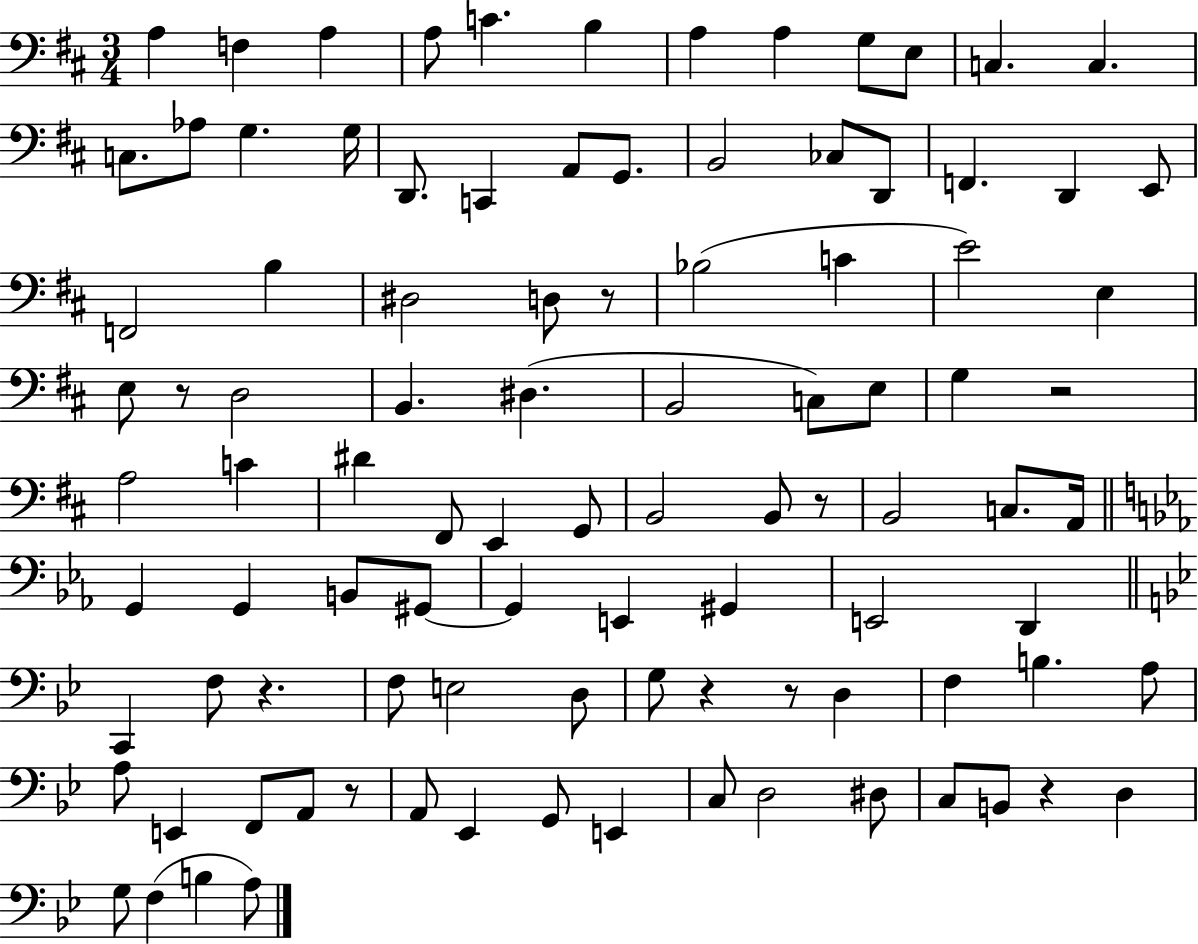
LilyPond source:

{
  \clef bass
  \numericTimeSignature
  \time 3/4
  \key d \major
  a4 f4 a4 | a8 c'4. b4 | a4 a4 g8 e8 | c4. c4. | \break c8. aes8 g4. g16 | d,8. c,4 a,8 g,8. | b,2 ces8 d,8 | f,4. d,4 e,8 | \break f,2 b4 | dis2 d8 r8 | bes2( c'4 | e'2) e4 | \break e8 r8 d2 | b,4. dis4.( | b,2 c8) e8 | g4 r2 | \break a2 c'4 | dis'4 fis,8 e,4 g,8 | b,2 b,8 r8 | b,2 c8. a,16 | \break \bar "||" \break \key c \minor g,4 g,4 b,8 gis,8~ | gis,4 e,4 gis,4 | e,2 d,4 | \bar "||" \break \key g \minor c,4 f8 r4. | f8 e2 d8 | g8 r4 r8 d4 | f4 b4. a8 | \break a8 e,4 f,8 a,8 r8 | a,8 ees,4 g,8 e,4 | c8 d2 dis8 | c8 b,8 r4 d4 | \break g8 f4( b4 a8) | \bar "|."
}